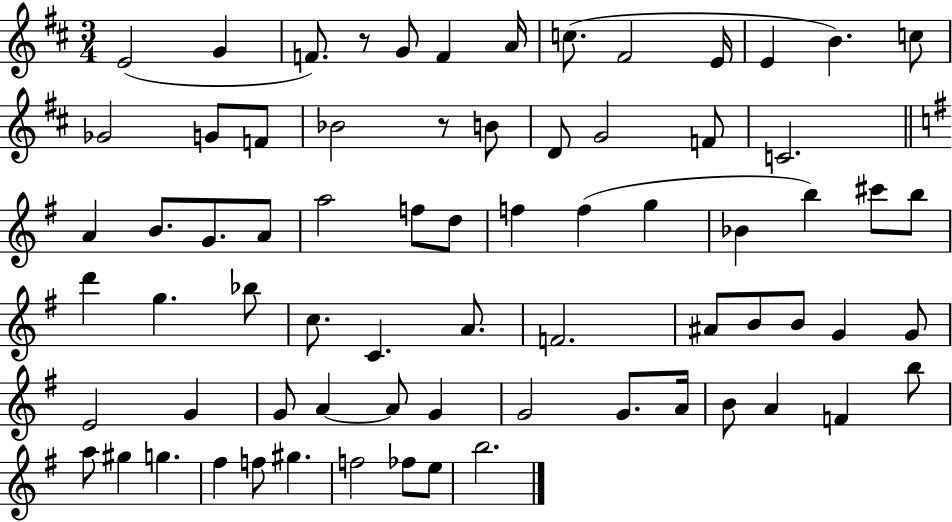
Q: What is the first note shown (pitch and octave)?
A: E4